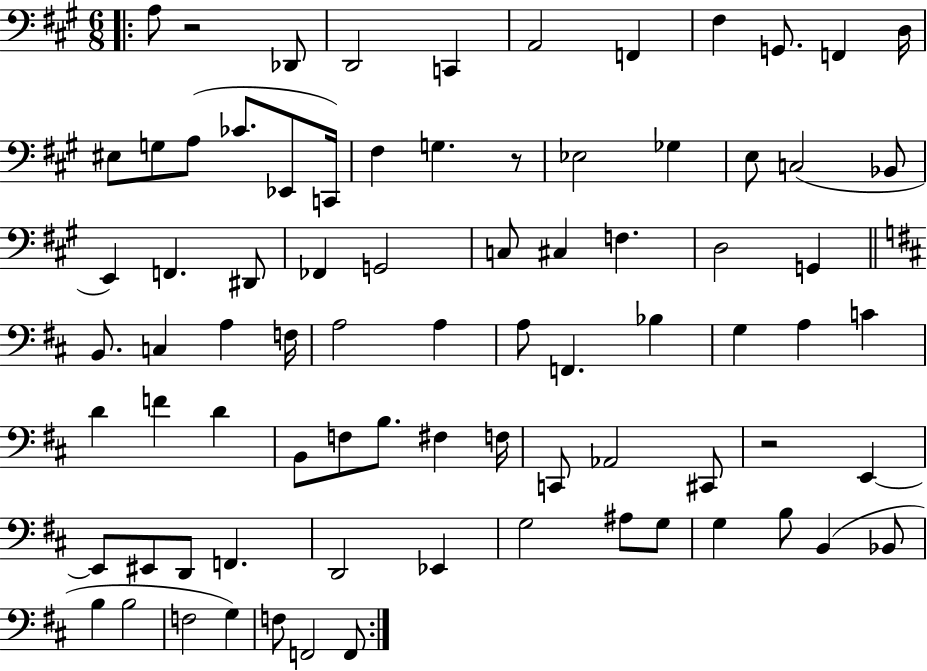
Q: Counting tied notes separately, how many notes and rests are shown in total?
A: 80